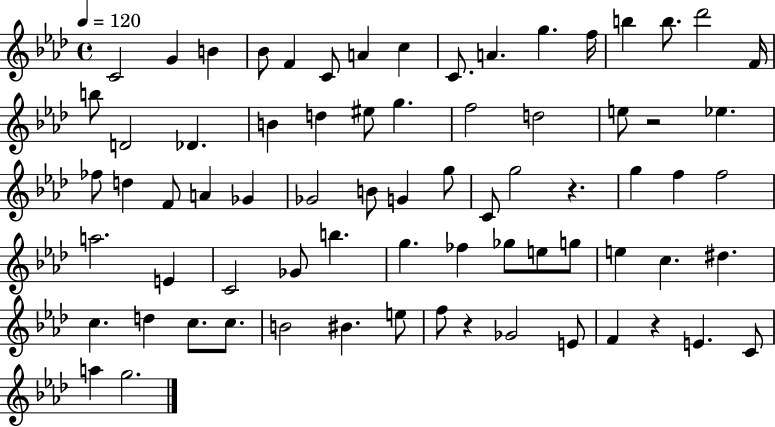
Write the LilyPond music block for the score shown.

{
  \clef treble
  \time 4/4
  \defaultTimeSignature
  \key aes \major
  \tempo 4 = 120
  c'2 g'4 b'4 | bes'8 f'4 c'8 a'4 c''4 | c'8. a'4. g''4. f''16 | b''4 b''8. des'''2 f'16 | \break b''8 d'2 des'4. | b'4 d''4 eis''8 g''4. | f''2 d''2 | e''8 r2 ees''4. | \break fes''8 d''4 f'8 a'4 ges'4 | ges'2 b'8 g'4 g''8 | c'8 g''2 r4. | g''4 f''4 f''2 | \break a''2. e'4 | c'2 ges'8 b''4. | g''4. fes''4 ges''8 e''8 g''8 | e''4 c''4. dis''4. | \break c''4. d''4 c''8. c''8. | b'2 bis'4. e''8 | f''8 r4 ges'2 e'8 | f'4 r4 e'4. c'8 | \break a''4 g''2. | \bar "|."
}